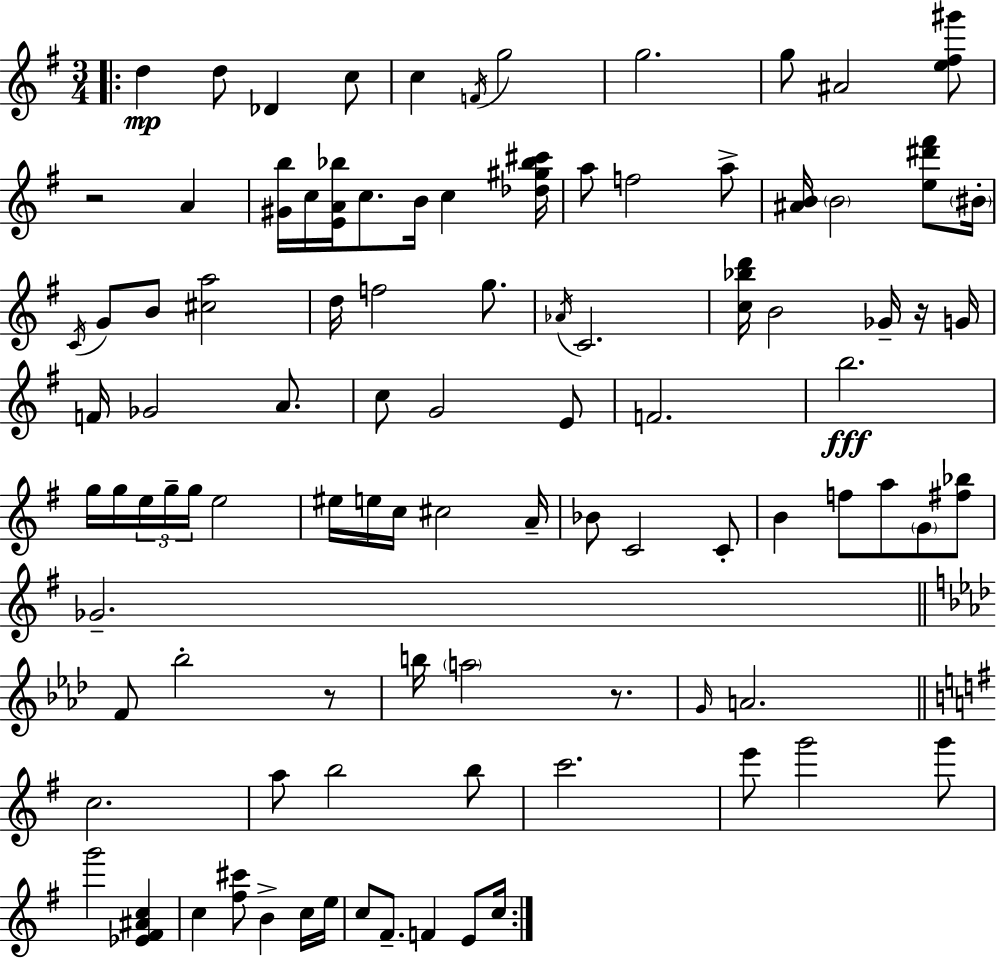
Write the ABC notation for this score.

X:1
T:
M:3/4
L:1/8
K:Em
|: !mp!d2 d _D2 c | c2 {/=F/2} g4 | g6 | g ^A4 [ef^g'] |
z4 A2 | [^Gb]/2 c/2 [EA_b]/2 c3/2 =B/2 c2 [_d^g_b^c']/2 | a =f4 !accent!a | [^AB]/2 B4 [e^d'f'] .^B/2 |
{/C/2} G B [^ca]4 | d/2 =f4 g3/2 | {/_A/2} C6 | [c_bd']/2 =B4 !tenuto!_G/2 z/2 =G/2 |
=F/2 _G4 A3/2 | c G4 E | =F6 | !fff!b6 |
g/2 g/2 (3e/2 !tenuto!g/2 g/2 e4 | ^e/2 =e/2 c/2 ^c4 !tenuto!A/2 | _B C4 .C | B2 =f a G [^f_b] |
!tenuto!_G6 ||
K:Ab
F .b4 z | =b/2 =a4 z3/2 | {G/2} =A6 ||
K:Em
c6 | a b4 b | c'6 | e' g'4 g' |
g'4 [_EF^Ac]2 | c2 [f^c'] !accent!B2 =c/2 e/2 | c !tenuto!F3/2 =F2 E c/2 :|